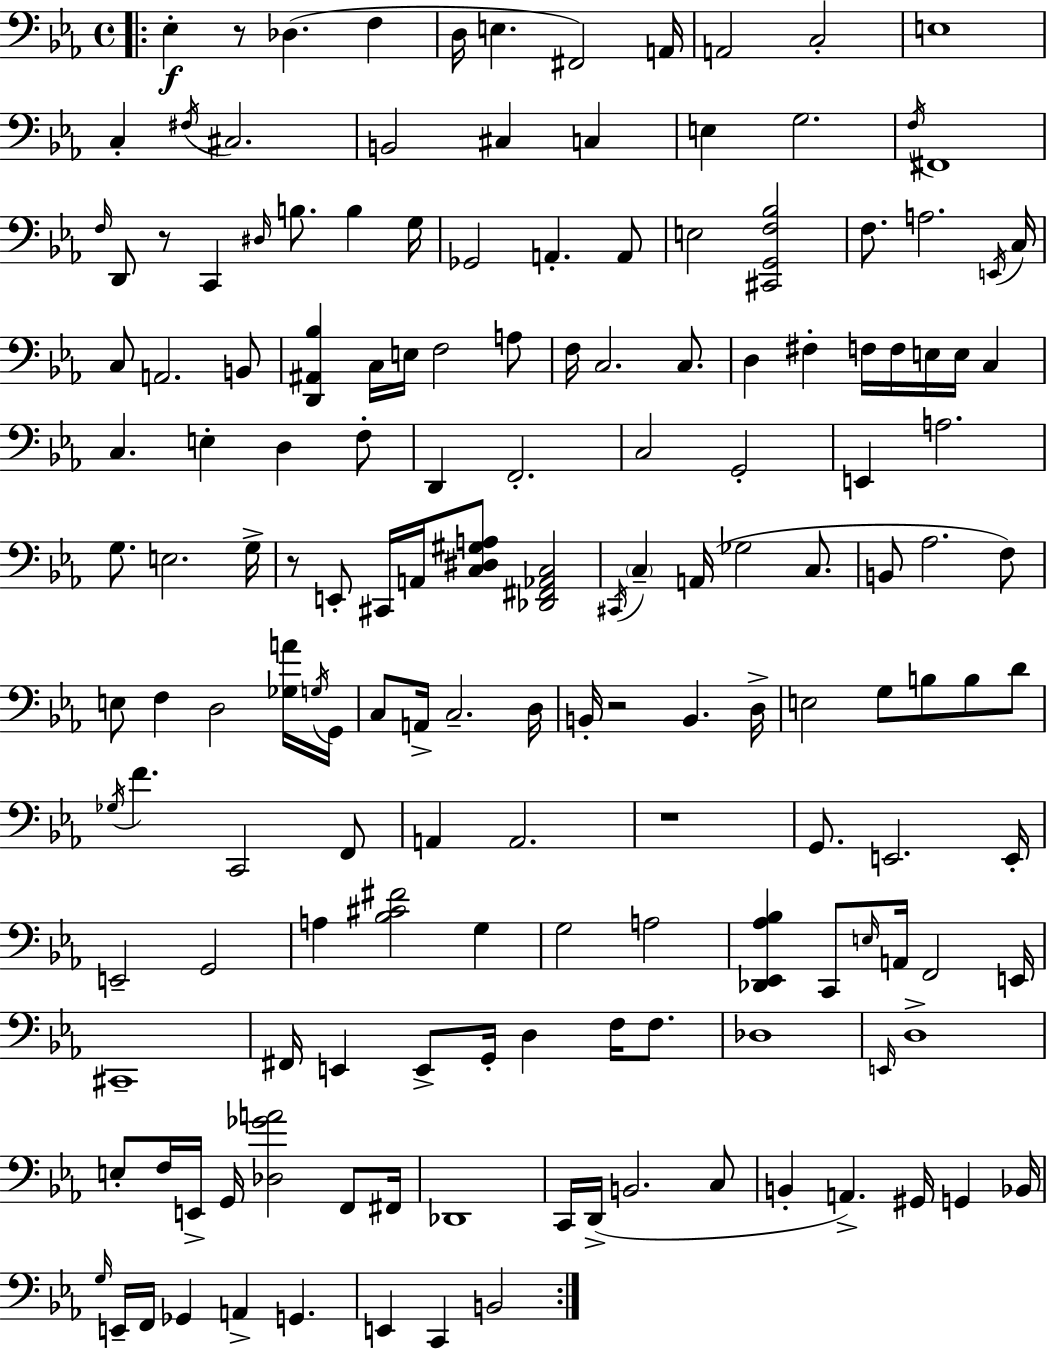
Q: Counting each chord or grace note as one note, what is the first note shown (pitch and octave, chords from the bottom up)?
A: Eb3